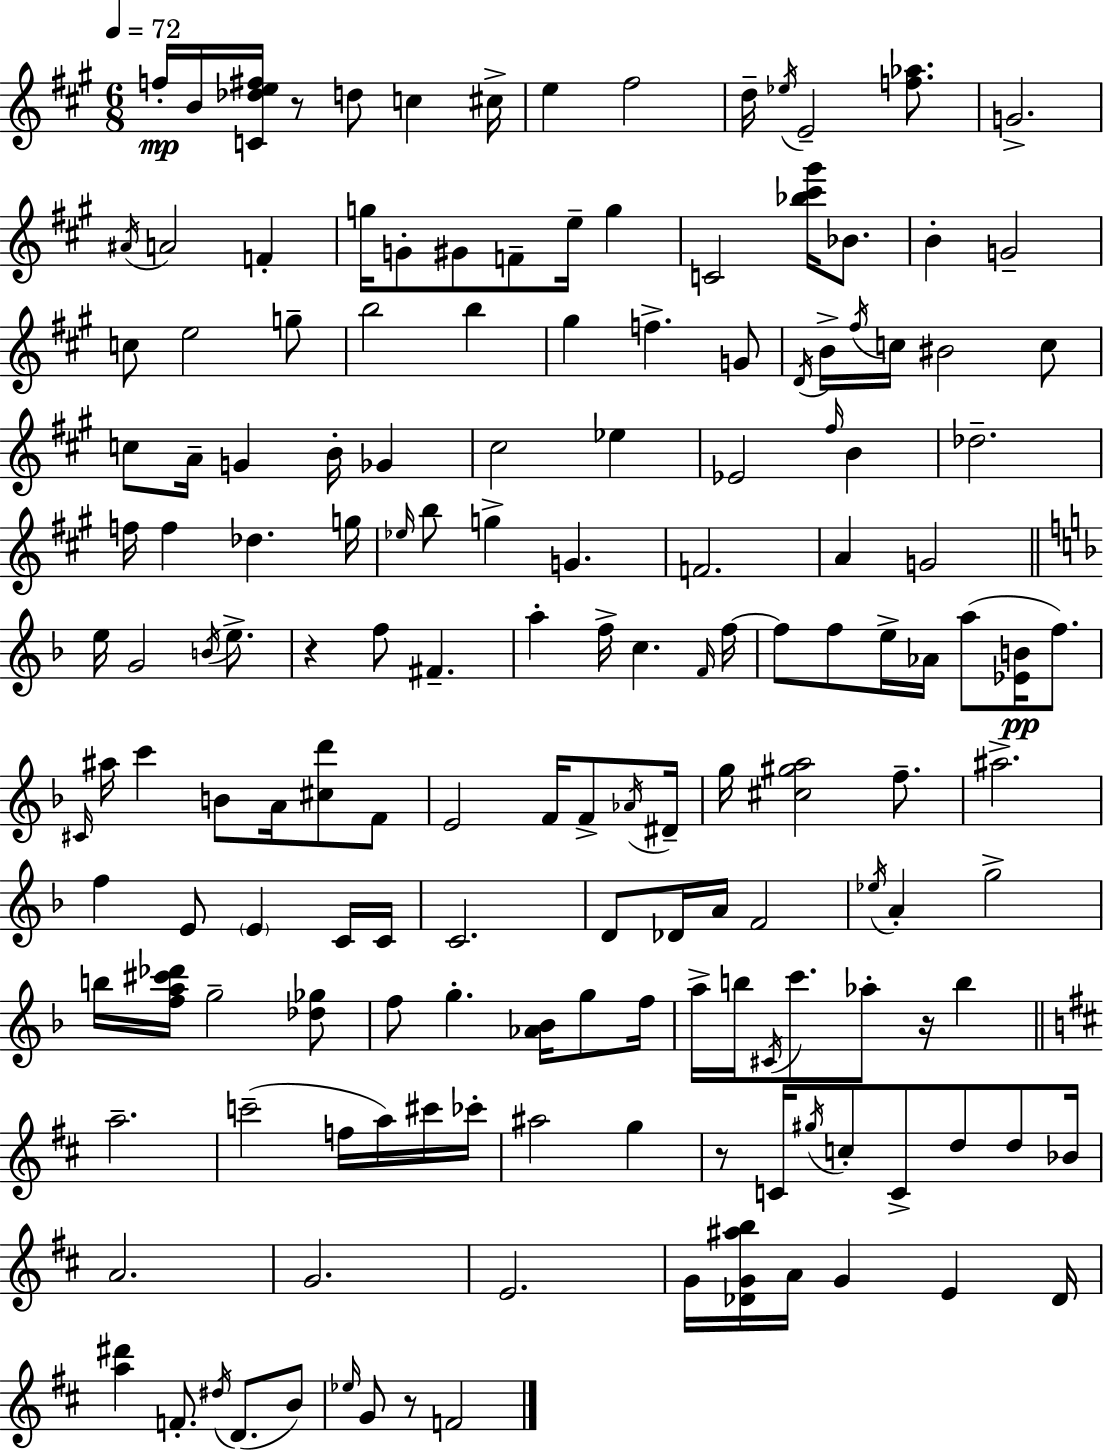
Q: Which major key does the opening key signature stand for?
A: A major